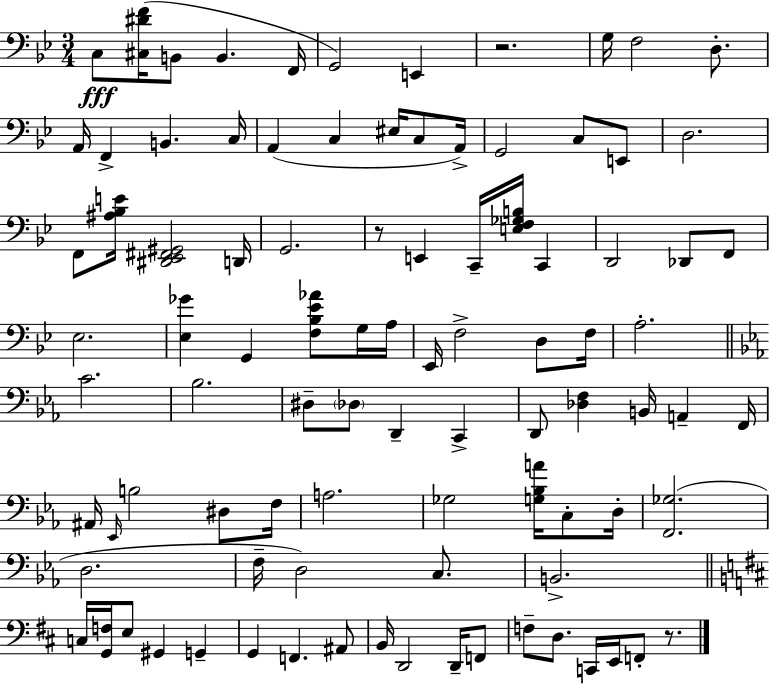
X:1
T:
M:3/4
L:1/8
K:Gm clef=bass
!fff!C, ([^C,^DF]/2 =B,, =B,,3 F,,/2 | G,,4) =E,,2 | z6 | G,/2 F,4 .D,3/2 |
A,,/2 !accent!F,,2 =B,,3 C,/2 | (A,,2 C,2 ^E,/2 C, !accent!A,,/2) | G,,4 C, =E,, | D,6 |
F,, [^A,B,=E]/2 [^D,,_E,,^F,,^G,,]4 =D,,/2 | G,,6 | z =E,,2 !tenuto!C,,/2 [=E,F,_G,=B,]/2 C,,2 | D,,4 _D,, F,, |
E,6 | [E,_G]2 =G,,2 [F,B,E_A] =G,/2 =A,/2 | E,,/2 !accent!F,4 D, F,/2 | .A,6 ||
K:Eb clef=bass
C6 | B,6 | !tenuto!^D, _D, !tenuto!=D,,2 !accent!C,,2 | D,, [_D,F,]2 =B,,/2 !tenuto!=A,,2 F,,/2 |
^A,,/2 {E,,/2} =B,4 ^D, F,/2 | =A,6 | _G,4 [=G,B,=A]/2 .C, .D,/2 | ([F,,_G,]6 |
D,6 | !tenuto!F,/2 D,4) C,3/2 | !accent!=B,,6 ||
K:Bm clef=bass
=C,/2 [G,,=F,]/2 E, ^G,,2 !tenuto!=G,,2 | G,,2 =F,,3 ^A,, | B,,/2 D,,4 !tenuto!D,,/2 =F,, | !tenuto!=F, D,3/2 =C,,/2 E,,/2 .=F,, z3/2 |]